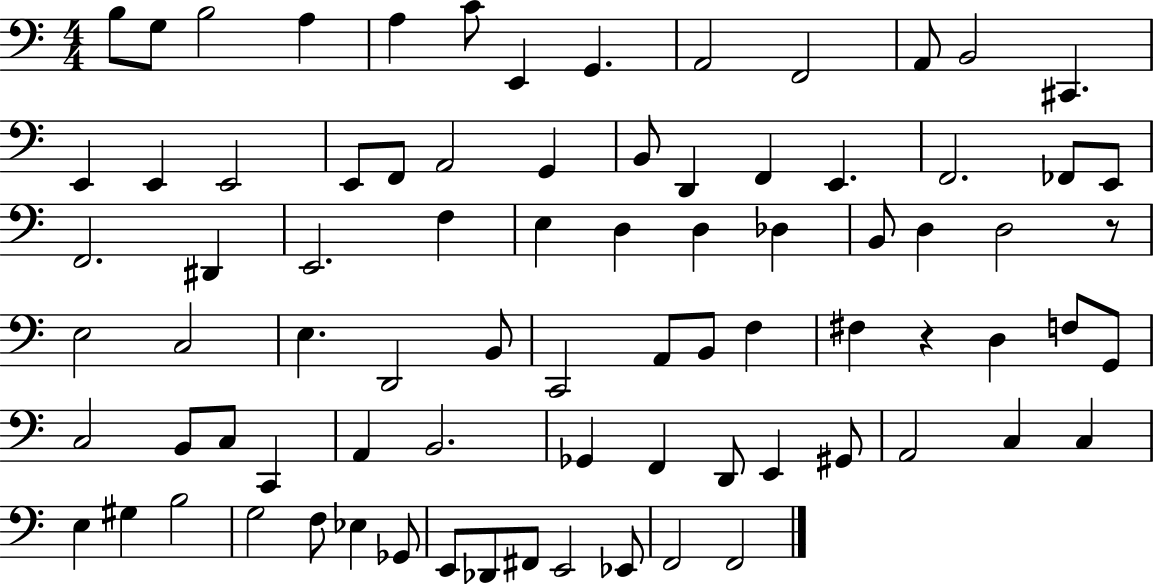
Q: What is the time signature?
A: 4/4